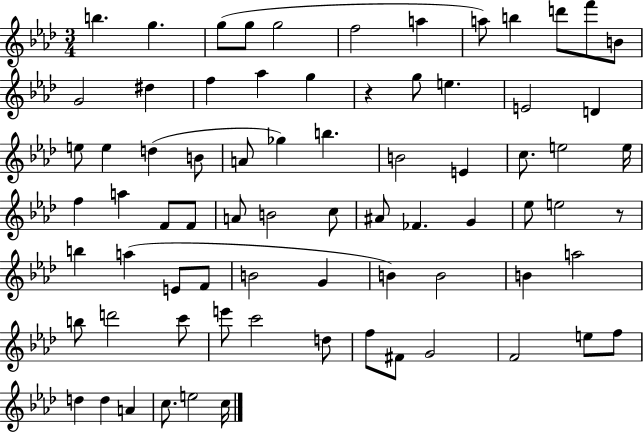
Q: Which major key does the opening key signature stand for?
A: Ab major